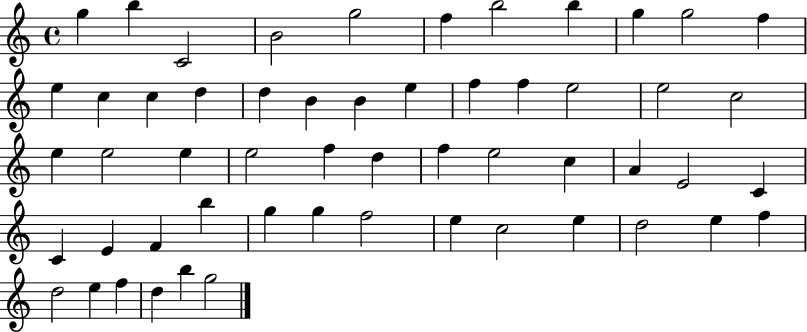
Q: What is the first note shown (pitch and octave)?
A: G5